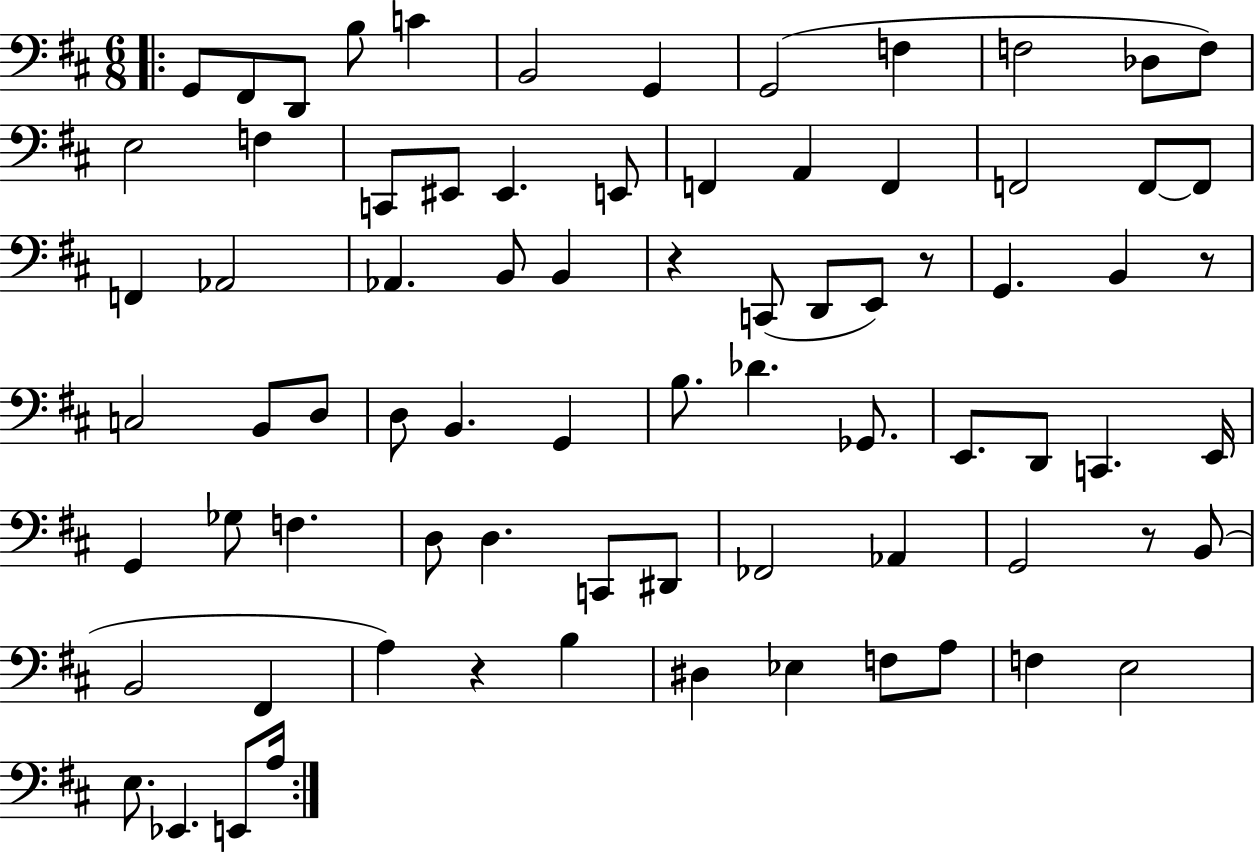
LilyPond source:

{
  \clef bass
  \numericTimeSignature
  \time 6/8
  \key d \major
  \repeat volta 2 { \bar ".|:" g,8 fis,8 d,8 b8 c'4 | b,2 g,4 | g,2( f4 | f2 des8 f8) | \break e2 f4 | c,8 eis,8 eis,4. e,8 | f,4 a,4 f,4 | f,2 f,8~ f,8 | \break f,4 aes,2 | aes,4. b,8 b,4 | r4 c,8( d,8 e,8) r8 | g,4. b,4 r8 | \break c2 b,8 d8 | d8 b,4. g,4 | b8. des'4. ges,8. | e,8. d,8 c,4. e,16 | \break g,4 ges8 f4. | d8 d4. c,8 dis,8 | fes,2 aes,4 | g,2 r8 b,8( | \break b,2 fis,4 | a4) r4 b4 | dis4 ees4 f8 a8 | f4 e2 | \break e8. ees,4. e,8 a16 | }
}